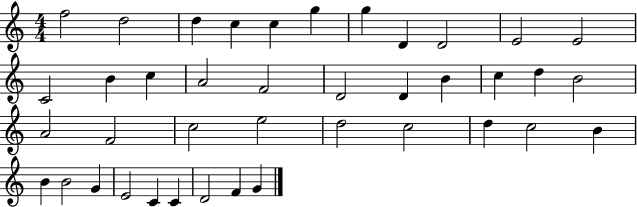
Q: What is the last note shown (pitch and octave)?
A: G4